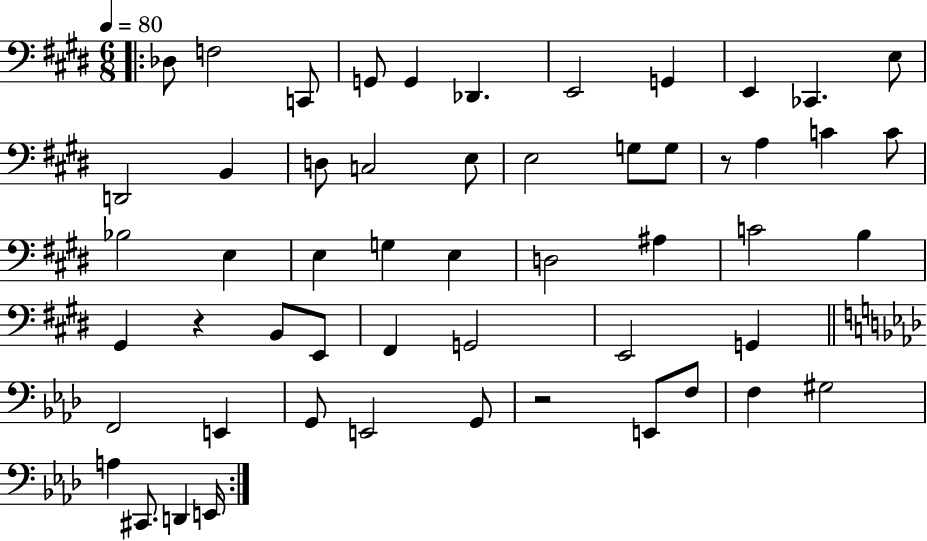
{
  \clef bass
  \numericTimeSignature
  \time 6/8
  \key e \major
  \tempo 4 = 80
  \repeat volta 2 { \bar ".|:" des8 f2 c,8 | g,8 g,4 des,4. | e,2 g,4 | e,4 ces,4. e8 | \break d,2 b,4 | d8 c2 e8 | e2 g8 g8 | r8 a4 c'4 c'8 | \break bes2 e4 | e4 g4 e4 | d2 ais4 | c'2 b4 | \break gis,4 r4 b,8 e,8 | fis,4 g,2 | e,2 g,4 | \bar "||" \break \key aes \major f,2 e,4 | g,8 e,2 g,8 | r2 e,8 f8 | f4 gis2 | \break a4 cis,8. d,4 e,16 | }
}